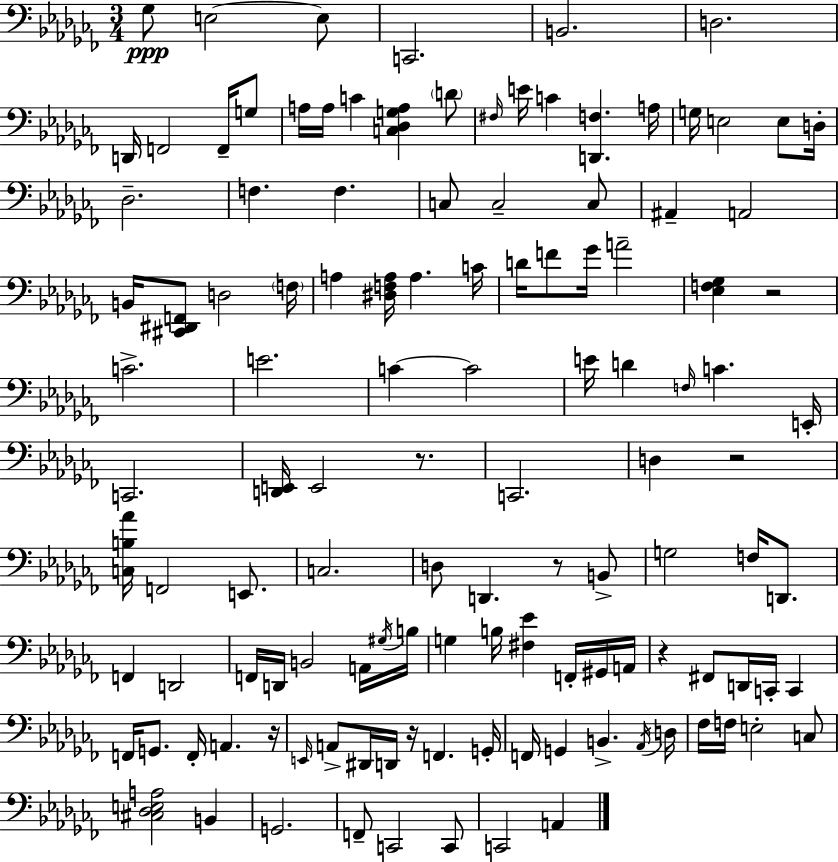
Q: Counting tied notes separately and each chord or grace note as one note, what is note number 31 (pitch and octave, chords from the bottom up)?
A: A#2